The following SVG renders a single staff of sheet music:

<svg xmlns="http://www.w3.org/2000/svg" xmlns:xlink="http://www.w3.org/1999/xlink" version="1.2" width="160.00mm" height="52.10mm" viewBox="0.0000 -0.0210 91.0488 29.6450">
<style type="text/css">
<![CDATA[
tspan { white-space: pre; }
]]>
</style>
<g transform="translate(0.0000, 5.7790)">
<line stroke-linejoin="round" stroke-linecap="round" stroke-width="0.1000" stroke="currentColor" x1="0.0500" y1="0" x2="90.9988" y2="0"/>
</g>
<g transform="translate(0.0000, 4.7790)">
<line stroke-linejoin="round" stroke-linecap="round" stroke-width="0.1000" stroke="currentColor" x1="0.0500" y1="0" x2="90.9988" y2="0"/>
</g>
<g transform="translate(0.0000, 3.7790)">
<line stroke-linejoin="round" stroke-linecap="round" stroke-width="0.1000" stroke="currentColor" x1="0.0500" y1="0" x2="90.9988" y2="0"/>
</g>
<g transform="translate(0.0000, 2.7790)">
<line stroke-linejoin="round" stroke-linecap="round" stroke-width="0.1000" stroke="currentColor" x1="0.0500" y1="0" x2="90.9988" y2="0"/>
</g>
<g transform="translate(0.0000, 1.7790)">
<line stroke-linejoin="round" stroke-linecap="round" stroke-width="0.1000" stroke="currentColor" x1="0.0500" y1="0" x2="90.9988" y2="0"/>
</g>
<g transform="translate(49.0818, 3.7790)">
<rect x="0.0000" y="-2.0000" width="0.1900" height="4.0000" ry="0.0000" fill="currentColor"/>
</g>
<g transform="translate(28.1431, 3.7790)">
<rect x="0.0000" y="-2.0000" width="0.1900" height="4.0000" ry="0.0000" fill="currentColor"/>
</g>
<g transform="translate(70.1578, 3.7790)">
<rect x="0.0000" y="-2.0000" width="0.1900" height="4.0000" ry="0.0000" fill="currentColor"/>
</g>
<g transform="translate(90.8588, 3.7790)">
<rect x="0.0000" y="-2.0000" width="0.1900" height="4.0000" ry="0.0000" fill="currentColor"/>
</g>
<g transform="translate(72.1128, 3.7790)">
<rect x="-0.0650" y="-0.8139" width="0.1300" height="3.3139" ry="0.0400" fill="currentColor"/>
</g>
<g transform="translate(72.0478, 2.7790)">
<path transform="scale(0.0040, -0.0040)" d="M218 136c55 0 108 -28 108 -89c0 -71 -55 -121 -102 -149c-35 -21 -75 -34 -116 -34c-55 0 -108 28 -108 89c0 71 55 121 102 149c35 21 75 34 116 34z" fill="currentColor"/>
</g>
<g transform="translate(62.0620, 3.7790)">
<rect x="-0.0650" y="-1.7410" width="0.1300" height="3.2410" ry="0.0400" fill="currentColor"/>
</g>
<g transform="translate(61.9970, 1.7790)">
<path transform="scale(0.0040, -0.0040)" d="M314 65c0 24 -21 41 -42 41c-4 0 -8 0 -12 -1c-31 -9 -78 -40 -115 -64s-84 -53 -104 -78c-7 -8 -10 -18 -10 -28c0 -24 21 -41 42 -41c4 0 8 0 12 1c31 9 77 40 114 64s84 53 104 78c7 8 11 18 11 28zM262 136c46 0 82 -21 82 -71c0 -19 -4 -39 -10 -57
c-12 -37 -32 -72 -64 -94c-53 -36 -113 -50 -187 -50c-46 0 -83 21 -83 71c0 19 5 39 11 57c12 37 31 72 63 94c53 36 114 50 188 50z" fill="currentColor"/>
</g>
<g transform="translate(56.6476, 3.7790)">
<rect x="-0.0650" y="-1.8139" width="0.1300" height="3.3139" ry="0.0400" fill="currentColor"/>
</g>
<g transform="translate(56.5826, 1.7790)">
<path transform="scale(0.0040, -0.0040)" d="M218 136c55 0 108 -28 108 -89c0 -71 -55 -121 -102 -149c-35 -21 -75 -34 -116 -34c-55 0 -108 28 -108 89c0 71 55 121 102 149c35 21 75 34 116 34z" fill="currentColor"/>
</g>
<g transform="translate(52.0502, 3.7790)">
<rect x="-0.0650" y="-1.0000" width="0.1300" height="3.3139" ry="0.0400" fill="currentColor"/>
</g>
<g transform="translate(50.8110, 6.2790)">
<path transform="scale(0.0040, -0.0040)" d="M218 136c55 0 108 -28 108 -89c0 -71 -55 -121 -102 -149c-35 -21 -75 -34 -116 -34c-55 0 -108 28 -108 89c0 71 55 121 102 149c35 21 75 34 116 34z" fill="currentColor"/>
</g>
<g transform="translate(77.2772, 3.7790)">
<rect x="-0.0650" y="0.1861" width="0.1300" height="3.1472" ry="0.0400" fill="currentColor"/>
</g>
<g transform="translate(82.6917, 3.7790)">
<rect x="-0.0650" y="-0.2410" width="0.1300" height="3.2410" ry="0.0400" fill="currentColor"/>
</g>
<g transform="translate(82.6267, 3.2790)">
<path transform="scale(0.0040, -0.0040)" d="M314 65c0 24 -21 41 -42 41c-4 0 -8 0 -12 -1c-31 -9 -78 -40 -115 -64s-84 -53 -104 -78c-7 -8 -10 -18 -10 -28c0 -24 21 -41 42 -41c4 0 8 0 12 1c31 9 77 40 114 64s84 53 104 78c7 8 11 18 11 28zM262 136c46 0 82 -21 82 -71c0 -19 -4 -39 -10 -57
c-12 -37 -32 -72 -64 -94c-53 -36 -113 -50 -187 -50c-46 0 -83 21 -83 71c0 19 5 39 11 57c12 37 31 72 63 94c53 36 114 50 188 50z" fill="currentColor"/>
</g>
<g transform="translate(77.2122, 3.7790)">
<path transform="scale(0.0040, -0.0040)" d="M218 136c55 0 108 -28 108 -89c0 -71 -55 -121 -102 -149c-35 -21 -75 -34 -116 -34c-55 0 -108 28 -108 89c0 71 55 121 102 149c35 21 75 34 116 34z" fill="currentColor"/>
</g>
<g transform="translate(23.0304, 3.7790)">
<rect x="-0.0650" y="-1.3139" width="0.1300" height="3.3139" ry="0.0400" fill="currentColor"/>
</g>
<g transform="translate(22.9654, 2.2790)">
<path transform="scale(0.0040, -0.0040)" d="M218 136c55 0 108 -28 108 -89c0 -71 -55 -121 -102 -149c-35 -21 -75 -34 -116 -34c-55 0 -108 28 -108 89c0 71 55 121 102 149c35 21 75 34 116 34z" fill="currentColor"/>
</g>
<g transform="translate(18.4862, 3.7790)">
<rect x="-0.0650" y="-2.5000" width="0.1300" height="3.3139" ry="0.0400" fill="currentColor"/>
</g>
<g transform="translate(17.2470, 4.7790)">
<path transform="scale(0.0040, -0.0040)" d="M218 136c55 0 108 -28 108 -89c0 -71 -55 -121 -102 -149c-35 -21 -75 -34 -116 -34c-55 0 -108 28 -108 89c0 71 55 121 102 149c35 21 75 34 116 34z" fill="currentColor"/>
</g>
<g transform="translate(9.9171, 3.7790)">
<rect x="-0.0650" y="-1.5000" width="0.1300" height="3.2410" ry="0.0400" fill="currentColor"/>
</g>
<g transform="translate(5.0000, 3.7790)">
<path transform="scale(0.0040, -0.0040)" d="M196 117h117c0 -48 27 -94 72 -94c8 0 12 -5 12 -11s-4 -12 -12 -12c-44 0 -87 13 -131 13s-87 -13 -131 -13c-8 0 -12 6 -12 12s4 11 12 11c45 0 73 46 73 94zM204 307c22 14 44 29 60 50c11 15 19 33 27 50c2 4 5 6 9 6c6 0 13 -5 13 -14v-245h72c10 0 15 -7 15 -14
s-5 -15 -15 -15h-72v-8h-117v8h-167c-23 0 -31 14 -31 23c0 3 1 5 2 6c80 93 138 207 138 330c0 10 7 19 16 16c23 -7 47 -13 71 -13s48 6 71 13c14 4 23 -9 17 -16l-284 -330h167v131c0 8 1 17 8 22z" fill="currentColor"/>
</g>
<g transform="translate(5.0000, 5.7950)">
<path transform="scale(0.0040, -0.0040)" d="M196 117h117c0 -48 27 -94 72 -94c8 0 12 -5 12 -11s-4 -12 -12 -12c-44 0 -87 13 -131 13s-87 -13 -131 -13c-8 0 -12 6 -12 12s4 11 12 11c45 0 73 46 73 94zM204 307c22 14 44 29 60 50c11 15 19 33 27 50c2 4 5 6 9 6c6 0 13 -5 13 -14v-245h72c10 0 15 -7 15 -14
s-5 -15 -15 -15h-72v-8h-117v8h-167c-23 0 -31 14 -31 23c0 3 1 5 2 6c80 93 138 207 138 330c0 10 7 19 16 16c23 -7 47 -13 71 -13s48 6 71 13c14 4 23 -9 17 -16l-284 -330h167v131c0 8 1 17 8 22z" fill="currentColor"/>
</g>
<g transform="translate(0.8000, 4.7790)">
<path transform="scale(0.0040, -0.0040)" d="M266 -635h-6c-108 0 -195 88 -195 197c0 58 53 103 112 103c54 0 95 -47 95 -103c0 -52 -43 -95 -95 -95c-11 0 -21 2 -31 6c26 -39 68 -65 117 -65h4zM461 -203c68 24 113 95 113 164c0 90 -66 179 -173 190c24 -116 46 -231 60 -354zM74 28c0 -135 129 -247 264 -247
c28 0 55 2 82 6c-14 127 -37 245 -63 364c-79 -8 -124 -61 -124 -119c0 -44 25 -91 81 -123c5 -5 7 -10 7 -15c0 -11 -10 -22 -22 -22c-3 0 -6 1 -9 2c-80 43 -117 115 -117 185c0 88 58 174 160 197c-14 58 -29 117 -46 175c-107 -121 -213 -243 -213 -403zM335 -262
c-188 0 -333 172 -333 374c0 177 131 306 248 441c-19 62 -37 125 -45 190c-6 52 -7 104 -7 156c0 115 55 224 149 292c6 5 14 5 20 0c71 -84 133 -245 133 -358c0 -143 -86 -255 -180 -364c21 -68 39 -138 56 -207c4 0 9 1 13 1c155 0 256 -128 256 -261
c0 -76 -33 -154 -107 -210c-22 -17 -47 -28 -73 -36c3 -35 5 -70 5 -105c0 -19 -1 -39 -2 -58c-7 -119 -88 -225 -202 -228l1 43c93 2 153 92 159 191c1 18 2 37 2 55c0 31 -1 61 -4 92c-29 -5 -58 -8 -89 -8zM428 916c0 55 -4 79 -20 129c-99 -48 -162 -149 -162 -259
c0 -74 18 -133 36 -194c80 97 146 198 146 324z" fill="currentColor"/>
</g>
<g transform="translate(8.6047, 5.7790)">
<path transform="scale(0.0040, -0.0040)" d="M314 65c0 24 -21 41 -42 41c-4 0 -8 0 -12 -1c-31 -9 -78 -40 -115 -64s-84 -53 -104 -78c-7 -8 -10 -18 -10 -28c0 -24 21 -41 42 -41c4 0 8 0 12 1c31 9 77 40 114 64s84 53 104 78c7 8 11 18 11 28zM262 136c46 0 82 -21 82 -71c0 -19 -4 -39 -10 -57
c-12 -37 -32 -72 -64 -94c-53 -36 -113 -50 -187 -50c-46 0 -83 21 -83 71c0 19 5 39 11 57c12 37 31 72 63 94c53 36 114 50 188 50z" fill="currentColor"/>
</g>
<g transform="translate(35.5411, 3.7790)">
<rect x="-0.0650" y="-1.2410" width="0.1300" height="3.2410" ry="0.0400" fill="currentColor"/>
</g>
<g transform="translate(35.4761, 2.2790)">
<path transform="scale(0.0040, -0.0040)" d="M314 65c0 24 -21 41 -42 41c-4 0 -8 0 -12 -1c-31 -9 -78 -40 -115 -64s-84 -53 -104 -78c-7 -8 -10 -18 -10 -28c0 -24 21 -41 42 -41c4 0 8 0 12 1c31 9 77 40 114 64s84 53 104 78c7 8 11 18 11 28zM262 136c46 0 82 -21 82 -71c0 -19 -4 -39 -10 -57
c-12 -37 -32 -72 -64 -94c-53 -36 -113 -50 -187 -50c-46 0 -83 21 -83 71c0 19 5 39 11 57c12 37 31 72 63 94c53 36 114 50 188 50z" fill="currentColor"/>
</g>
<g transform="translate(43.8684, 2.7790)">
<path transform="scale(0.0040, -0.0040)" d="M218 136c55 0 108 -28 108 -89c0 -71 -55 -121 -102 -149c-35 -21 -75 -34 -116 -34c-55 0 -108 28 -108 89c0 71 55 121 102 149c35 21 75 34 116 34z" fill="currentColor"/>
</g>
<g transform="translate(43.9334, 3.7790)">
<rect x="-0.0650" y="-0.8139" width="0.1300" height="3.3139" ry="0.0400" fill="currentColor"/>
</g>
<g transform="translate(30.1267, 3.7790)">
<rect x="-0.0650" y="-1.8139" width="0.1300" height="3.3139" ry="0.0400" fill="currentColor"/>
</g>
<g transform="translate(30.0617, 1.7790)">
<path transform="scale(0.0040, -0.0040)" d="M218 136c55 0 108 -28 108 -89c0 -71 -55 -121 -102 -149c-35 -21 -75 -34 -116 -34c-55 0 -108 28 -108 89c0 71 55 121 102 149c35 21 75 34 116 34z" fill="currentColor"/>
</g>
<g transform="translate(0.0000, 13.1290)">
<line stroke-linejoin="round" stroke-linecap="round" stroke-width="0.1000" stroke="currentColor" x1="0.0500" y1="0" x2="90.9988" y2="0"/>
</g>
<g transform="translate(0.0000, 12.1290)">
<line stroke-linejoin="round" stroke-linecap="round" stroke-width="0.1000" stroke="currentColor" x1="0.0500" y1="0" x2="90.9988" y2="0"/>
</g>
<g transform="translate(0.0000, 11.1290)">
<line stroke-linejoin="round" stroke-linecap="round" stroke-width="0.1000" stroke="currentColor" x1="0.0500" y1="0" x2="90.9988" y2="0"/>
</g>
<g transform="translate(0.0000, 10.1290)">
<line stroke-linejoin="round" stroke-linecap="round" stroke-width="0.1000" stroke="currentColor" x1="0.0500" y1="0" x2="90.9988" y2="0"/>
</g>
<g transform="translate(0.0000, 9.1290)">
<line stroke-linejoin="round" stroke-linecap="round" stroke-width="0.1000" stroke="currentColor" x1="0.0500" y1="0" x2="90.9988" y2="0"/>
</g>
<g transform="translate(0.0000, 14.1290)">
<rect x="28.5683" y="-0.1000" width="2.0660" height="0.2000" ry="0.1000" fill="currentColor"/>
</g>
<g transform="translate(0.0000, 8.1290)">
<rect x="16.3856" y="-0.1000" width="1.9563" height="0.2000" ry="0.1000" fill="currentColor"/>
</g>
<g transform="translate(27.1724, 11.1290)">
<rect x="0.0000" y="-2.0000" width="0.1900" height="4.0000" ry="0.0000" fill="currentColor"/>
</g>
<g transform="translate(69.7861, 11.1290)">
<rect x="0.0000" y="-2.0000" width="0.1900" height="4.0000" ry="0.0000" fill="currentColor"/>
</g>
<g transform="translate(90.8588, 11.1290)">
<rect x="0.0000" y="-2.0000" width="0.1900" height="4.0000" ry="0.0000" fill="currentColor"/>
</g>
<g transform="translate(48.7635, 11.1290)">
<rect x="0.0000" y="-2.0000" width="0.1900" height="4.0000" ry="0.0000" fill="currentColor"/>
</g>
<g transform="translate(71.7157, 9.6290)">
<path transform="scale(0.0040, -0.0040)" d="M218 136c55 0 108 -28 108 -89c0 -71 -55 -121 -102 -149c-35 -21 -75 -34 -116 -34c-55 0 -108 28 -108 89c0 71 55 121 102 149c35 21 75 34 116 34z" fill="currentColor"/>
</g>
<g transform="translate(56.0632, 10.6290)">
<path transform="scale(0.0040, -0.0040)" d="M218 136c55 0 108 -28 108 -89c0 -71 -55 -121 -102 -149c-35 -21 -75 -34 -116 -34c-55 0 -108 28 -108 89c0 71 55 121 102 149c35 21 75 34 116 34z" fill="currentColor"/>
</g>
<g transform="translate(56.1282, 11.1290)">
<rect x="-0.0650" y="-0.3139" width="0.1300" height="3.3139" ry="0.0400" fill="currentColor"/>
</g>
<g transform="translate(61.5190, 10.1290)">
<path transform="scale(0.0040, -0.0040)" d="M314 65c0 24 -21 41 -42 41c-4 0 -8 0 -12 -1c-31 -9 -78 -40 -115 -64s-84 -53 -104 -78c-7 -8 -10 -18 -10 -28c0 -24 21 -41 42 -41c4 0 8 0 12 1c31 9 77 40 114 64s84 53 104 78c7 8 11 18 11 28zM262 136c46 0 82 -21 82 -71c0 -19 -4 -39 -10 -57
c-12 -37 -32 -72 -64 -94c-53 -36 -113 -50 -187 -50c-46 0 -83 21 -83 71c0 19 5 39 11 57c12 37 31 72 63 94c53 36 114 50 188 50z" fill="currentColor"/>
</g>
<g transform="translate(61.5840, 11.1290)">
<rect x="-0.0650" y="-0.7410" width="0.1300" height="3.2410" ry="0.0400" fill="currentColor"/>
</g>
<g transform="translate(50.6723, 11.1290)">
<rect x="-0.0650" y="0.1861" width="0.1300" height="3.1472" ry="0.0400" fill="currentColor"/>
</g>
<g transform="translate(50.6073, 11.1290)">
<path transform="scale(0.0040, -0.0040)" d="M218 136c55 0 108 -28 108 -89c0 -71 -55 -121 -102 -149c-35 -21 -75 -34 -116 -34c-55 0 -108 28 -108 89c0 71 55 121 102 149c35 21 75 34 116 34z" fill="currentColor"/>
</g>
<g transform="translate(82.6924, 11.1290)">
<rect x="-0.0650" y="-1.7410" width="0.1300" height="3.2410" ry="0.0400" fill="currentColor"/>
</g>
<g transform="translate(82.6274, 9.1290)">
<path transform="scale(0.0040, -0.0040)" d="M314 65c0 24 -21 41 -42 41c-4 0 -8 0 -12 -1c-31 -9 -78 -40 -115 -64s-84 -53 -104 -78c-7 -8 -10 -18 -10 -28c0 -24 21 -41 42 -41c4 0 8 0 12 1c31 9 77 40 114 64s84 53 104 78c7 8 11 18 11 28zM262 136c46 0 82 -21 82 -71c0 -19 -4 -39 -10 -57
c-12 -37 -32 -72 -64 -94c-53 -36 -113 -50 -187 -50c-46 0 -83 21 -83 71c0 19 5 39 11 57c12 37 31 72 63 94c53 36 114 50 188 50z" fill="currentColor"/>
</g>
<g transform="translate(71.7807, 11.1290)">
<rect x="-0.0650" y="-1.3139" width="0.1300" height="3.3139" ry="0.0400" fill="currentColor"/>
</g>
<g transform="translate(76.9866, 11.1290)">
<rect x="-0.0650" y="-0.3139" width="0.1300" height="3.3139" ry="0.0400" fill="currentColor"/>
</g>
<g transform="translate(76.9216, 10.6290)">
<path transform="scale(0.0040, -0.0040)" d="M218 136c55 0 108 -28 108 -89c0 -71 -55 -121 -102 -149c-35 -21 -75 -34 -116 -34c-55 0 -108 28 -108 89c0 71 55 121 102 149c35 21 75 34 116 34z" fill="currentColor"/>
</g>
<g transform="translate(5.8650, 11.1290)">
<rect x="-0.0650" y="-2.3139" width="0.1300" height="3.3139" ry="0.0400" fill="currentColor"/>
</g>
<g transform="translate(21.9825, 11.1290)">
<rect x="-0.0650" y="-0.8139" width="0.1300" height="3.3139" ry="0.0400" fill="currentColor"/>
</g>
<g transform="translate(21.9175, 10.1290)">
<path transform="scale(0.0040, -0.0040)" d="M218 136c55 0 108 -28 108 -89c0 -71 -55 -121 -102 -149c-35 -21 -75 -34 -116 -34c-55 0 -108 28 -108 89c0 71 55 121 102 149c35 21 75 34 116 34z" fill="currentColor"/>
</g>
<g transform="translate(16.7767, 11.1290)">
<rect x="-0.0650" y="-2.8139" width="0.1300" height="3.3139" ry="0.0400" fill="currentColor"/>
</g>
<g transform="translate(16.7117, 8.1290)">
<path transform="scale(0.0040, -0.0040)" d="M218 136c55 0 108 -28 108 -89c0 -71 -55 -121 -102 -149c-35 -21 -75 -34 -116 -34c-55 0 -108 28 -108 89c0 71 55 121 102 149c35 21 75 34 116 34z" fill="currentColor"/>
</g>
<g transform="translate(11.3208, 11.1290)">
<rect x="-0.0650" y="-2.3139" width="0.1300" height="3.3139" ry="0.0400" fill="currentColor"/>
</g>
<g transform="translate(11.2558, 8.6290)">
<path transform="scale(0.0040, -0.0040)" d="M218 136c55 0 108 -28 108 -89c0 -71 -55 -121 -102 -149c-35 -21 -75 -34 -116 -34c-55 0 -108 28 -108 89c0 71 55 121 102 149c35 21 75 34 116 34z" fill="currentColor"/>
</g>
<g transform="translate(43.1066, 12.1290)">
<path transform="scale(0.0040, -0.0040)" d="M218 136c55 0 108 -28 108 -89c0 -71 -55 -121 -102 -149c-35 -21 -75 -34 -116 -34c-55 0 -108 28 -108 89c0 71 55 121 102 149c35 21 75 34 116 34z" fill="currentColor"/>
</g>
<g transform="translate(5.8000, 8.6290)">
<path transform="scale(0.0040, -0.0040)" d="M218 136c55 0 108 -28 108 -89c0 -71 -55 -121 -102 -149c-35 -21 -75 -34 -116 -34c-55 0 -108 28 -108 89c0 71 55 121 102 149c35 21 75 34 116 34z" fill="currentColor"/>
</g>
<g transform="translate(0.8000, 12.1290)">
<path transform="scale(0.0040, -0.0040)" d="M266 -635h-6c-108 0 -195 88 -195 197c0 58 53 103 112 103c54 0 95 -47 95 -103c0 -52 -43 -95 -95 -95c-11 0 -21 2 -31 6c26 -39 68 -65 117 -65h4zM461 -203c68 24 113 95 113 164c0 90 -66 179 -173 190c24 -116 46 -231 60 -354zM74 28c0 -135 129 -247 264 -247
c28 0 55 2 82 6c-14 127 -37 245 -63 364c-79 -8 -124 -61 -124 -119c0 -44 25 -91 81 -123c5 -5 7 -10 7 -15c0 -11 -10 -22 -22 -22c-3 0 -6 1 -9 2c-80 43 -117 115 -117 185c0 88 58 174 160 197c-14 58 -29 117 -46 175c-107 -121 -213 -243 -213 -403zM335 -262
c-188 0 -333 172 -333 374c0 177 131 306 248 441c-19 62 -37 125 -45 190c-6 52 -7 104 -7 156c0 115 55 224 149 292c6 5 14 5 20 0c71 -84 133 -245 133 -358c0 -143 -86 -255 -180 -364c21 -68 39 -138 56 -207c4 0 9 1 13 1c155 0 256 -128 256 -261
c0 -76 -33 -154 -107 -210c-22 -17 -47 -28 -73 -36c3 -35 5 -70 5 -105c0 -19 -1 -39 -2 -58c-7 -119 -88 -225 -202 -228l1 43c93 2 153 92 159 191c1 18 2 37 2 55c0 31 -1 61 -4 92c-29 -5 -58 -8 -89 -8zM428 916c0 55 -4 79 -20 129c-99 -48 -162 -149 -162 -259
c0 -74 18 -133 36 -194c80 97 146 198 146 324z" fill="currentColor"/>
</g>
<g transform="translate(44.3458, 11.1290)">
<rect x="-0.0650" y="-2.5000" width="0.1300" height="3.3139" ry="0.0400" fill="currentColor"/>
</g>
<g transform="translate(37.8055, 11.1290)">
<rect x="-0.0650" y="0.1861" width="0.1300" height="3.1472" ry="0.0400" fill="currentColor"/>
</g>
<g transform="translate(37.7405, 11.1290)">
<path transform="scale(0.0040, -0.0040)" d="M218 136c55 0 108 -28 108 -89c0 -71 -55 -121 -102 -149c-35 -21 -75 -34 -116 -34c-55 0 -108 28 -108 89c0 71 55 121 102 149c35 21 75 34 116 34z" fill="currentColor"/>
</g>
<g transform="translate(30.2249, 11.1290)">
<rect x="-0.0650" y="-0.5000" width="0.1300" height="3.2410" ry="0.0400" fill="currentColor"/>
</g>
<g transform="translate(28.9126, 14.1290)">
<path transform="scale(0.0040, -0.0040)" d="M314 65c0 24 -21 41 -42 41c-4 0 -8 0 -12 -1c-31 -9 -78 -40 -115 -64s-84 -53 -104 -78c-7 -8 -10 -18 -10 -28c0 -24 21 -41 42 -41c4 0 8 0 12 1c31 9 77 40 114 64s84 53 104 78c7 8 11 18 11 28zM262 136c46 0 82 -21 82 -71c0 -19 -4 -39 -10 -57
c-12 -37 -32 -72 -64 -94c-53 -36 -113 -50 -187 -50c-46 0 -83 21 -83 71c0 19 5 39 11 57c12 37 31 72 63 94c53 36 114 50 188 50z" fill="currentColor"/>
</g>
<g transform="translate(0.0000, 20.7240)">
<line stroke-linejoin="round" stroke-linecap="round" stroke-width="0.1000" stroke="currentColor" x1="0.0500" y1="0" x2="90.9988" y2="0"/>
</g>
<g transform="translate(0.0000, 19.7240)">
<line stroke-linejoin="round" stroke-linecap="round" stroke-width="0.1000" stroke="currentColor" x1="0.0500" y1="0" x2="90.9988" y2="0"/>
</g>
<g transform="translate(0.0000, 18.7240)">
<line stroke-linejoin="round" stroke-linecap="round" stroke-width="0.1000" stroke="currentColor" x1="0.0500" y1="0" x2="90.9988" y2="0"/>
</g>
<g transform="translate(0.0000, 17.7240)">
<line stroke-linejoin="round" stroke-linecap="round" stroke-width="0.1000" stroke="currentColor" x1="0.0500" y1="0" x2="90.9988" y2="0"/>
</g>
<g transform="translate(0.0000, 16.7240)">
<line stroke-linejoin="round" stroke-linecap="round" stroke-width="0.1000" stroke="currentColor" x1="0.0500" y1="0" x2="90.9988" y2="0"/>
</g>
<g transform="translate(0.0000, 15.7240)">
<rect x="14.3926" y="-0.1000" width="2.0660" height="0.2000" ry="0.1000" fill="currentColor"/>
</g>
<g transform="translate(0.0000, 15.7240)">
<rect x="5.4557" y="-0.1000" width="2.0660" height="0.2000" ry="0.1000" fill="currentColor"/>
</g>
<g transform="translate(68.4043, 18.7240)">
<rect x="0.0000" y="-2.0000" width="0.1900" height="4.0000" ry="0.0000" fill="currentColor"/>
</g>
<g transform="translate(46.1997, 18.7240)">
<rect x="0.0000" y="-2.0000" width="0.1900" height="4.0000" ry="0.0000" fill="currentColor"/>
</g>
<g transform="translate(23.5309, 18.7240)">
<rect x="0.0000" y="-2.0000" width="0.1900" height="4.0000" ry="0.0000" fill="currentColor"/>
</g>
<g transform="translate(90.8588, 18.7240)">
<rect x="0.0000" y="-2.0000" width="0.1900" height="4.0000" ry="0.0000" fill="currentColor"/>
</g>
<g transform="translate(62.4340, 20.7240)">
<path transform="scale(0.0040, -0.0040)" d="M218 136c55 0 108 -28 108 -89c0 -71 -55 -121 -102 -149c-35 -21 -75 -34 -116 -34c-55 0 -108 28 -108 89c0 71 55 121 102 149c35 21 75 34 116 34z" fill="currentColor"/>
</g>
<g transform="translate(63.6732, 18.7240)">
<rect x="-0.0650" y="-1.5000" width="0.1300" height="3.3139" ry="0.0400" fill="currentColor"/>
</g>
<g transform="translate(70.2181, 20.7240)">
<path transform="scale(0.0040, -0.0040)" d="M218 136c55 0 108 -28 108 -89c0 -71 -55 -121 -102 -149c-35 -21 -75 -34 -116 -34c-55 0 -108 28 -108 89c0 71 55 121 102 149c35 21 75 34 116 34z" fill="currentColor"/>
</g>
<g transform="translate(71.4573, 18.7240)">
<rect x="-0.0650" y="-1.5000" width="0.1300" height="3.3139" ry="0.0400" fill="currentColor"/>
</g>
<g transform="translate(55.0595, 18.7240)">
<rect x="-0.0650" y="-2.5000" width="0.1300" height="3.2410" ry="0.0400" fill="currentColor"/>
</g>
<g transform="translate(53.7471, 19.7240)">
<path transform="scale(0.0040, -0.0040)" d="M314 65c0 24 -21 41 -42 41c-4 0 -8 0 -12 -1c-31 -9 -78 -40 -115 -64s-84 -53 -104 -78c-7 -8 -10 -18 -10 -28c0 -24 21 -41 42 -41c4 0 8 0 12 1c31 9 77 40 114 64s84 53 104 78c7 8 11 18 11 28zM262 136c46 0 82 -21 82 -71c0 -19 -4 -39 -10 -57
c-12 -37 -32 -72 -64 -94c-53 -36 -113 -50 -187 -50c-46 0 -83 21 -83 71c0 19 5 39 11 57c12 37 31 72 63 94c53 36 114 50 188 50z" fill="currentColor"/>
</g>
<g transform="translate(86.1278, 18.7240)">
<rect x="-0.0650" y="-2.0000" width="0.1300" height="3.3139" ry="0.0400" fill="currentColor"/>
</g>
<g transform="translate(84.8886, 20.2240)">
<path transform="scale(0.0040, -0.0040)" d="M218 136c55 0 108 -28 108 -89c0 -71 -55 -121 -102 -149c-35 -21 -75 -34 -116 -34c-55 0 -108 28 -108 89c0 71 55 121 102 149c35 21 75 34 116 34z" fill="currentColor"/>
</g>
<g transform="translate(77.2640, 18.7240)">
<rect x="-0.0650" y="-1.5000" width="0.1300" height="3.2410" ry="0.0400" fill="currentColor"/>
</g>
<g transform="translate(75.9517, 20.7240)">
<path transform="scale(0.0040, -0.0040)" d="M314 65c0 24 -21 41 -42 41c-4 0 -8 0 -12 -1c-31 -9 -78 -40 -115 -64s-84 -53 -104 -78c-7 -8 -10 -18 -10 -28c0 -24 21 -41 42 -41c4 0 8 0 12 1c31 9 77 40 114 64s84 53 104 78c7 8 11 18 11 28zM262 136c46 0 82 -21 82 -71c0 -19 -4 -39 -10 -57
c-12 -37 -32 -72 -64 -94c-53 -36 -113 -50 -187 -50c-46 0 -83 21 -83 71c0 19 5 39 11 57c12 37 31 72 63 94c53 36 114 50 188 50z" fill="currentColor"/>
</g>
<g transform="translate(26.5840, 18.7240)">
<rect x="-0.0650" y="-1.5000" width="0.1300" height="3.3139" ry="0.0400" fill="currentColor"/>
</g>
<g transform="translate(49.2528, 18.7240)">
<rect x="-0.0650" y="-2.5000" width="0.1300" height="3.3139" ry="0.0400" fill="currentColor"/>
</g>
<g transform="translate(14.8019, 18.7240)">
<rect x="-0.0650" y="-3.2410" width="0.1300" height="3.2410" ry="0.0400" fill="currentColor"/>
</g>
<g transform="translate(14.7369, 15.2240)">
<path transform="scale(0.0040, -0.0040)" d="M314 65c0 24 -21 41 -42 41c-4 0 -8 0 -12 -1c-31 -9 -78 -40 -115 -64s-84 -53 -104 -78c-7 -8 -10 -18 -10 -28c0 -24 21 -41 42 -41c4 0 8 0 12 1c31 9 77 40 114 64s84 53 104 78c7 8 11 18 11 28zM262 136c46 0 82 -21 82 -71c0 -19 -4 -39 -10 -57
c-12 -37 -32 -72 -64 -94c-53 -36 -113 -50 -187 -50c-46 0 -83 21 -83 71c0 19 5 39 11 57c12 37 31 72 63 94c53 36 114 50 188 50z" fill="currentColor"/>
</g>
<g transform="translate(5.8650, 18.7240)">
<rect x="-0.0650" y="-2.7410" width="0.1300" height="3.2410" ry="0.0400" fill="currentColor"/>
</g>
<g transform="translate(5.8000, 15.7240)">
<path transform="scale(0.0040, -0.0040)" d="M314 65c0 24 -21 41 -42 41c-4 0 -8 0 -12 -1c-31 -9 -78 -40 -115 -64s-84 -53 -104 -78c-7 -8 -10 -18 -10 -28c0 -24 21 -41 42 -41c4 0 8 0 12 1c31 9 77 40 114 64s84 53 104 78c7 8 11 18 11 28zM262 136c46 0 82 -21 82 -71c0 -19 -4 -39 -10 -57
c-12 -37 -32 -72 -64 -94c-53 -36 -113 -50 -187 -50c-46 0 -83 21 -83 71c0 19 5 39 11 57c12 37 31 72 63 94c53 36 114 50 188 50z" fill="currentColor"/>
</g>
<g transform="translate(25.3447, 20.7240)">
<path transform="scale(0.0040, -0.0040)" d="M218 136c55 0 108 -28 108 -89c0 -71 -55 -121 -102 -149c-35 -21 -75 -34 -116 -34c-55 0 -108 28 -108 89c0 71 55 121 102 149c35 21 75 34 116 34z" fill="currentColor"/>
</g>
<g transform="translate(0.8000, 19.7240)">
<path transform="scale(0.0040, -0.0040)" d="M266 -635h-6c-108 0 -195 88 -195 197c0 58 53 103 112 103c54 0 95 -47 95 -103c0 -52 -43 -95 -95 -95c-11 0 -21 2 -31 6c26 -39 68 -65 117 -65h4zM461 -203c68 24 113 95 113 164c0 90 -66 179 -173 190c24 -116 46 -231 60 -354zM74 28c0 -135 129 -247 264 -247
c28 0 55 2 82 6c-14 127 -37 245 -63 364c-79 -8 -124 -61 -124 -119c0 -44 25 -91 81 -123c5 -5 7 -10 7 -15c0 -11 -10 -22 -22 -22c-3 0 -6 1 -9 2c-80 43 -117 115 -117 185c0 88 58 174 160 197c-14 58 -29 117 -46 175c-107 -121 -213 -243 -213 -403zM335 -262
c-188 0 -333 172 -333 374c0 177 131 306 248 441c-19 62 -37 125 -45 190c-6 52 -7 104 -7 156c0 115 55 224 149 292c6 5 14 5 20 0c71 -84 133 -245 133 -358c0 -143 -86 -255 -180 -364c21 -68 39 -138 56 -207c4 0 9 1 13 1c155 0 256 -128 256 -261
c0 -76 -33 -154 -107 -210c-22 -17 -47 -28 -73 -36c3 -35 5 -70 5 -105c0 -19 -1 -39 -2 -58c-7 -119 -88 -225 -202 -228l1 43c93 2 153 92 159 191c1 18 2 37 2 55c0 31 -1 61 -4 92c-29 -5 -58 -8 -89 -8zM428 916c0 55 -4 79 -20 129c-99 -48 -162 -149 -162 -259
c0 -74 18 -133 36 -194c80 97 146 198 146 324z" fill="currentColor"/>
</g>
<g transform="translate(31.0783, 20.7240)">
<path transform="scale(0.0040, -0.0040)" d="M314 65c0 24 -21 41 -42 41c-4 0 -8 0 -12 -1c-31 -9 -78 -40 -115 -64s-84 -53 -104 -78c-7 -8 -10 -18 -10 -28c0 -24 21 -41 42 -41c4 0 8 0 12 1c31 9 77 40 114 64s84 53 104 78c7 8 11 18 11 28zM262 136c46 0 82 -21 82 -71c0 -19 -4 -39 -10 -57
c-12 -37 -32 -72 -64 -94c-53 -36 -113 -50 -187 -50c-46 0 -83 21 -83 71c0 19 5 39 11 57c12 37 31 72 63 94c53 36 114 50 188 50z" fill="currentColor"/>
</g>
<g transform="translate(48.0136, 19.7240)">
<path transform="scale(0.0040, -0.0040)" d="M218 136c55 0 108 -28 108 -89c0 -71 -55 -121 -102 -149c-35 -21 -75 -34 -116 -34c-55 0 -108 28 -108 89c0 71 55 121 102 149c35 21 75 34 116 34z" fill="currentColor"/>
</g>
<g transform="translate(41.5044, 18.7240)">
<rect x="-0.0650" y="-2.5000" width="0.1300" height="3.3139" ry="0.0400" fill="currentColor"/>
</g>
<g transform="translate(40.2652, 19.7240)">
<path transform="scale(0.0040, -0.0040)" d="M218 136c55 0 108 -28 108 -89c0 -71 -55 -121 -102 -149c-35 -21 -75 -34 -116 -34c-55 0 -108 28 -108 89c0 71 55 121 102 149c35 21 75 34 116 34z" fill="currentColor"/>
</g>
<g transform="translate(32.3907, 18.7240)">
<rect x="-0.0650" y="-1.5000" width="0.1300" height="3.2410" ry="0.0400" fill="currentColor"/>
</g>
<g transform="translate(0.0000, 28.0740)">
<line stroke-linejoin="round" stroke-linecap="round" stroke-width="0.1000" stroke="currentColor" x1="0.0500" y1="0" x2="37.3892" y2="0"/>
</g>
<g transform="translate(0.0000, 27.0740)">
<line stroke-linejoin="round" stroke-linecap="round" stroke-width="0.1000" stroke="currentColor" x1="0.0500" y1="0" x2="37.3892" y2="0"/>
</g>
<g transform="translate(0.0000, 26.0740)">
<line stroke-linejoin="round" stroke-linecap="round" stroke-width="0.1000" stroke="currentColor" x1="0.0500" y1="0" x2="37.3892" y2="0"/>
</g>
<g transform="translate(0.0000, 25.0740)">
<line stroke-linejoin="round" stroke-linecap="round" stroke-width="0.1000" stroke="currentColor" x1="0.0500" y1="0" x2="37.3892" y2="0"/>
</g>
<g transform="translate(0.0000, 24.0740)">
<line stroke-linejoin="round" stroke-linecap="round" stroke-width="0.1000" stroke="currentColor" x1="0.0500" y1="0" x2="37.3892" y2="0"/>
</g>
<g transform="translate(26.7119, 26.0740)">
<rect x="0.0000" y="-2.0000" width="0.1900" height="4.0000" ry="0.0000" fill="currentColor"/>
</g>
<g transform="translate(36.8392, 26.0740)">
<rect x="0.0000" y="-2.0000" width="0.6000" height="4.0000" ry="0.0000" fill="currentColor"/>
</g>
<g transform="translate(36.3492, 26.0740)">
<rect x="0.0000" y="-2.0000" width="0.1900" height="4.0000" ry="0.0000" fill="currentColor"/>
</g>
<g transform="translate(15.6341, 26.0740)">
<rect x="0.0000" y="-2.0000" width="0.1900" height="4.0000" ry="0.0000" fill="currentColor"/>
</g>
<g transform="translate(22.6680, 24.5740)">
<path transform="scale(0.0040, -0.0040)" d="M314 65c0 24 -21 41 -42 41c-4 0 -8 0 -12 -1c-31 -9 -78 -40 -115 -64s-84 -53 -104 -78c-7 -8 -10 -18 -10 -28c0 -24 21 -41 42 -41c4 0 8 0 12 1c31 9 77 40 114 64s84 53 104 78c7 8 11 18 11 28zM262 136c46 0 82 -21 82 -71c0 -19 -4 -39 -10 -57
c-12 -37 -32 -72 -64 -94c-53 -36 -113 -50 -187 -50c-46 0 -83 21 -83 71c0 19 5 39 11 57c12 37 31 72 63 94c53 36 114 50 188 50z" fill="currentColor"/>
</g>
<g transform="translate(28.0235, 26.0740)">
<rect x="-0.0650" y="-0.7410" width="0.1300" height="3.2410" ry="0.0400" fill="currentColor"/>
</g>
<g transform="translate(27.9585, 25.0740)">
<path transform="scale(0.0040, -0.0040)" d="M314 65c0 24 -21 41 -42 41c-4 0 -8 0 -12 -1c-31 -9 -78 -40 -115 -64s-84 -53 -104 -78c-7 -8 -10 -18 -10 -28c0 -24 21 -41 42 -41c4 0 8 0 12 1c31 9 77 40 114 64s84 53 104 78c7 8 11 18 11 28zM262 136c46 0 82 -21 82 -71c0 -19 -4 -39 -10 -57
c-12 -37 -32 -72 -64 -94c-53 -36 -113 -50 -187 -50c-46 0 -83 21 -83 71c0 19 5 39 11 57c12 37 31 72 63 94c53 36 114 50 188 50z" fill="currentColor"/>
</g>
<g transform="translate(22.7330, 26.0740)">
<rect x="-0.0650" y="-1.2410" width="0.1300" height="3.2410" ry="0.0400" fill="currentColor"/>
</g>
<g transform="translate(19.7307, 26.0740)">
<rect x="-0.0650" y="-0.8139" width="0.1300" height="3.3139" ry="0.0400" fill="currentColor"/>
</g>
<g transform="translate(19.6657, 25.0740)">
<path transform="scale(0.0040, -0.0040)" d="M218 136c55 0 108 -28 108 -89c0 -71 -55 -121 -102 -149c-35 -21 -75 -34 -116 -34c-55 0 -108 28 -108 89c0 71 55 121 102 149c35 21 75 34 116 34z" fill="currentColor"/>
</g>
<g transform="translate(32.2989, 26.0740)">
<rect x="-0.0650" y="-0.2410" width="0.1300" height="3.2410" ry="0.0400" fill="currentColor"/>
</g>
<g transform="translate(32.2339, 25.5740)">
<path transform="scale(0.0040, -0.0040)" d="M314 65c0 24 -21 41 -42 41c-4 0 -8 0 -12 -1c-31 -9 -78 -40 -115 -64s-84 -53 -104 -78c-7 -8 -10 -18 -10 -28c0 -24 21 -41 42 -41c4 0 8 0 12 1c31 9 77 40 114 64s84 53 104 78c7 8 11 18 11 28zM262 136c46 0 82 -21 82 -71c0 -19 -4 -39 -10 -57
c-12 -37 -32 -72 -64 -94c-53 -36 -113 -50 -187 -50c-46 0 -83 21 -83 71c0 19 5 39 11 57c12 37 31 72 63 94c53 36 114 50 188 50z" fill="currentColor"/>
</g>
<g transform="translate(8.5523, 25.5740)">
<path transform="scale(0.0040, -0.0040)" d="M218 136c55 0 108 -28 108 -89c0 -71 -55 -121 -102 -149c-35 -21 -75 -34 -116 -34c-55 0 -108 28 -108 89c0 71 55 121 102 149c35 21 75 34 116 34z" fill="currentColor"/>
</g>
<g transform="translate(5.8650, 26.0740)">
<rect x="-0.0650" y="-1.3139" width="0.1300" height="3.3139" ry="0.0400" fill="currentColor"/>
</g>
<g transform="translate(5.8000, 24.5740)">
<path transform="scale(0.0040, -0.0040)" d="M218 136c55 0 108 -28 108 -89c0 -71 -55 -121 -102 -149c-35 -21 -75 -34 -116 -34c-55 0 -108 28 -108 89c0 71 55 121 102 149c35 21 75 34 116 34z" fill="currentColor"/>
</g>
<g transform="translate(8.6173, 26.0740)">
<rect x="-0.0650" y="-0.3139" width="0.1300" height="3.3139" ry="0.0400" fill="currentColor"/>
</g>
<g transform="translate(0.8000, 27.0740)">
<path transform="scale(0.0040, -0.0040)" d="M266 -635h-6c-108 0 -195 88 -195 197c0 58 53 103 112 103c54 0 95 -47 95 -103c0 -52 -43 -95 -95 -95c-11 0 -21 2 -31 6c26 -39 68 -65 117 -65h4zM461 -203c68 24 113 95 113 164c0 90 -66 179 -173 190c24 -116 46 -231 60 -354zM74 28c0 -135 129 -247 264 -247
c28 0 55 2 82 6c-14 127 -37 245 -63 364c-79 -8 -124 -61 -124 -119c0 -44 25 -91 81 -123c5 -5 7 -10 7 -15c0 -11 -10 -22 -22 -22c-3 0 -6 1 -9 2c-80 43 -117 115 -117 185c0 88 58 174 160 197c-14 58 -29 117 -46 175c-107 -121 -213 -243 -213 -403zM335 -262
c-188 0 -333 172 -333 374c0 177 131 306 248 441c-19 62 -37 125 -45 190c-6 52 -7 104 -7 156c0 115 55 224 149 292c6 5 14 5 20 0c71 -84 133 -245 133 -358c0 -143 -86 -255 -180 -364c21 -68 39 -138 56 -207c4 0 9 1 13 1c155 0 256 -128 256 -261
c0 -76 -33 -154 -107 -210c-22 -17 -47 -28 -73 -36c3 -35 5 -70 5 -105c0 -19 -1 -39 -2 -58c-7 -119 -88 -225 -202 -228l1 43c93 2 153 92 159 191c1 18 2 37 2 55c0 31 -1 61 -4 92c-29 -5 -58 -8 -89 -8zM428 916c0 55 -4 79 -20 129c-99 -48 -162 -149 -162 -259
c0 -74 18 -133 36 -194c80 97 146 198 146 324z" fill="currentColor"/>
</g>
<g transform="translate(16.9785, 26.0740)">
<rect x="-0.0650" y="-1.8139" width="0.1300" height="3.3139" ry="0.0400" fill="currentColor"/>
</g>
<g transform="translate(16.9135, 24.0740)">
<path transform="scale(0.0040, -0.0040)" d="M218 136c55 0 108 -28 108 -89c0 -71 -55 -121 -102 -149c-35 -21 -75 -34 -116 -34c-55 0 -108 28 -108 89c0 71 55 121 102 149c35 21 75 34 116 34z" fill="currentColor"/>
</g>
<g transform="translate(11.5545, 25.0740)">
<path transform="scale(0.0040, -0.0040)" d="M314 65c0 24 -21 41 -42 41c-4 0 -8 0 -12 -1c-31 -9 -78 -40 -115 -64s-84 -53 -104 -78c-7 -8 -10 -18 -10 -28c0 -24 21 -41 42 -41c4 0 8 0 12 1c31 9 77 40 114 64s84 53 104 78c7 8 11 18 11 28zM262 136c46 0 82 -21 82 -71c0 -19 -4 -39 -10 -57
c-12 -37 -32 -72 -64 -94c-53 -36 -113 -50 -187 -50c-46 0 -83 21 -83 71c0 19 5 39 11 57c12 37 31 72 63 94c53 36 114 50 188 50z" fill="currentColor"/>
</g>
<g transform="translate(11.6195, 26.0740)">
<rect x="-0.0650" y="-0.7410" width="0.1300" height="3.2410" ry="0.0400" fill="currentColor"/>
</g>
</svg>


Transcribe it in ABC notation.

X:1
T:
M:4/4
L:1/8
K:C
E4 G2 e2 | f2 e4 d2 | D2 f2 f4 | d2 B2 c4 |
g2 g2 a2 d2 | C4 B2 G2 | B2 c2 d4 | e2 c2 f4 |
a4 b4 | E2 E4 G2 | G2 G4 E2 | E2 E4 F2 |
e2 c2 d4 | f2 d2 e4 | d4 c4 |]